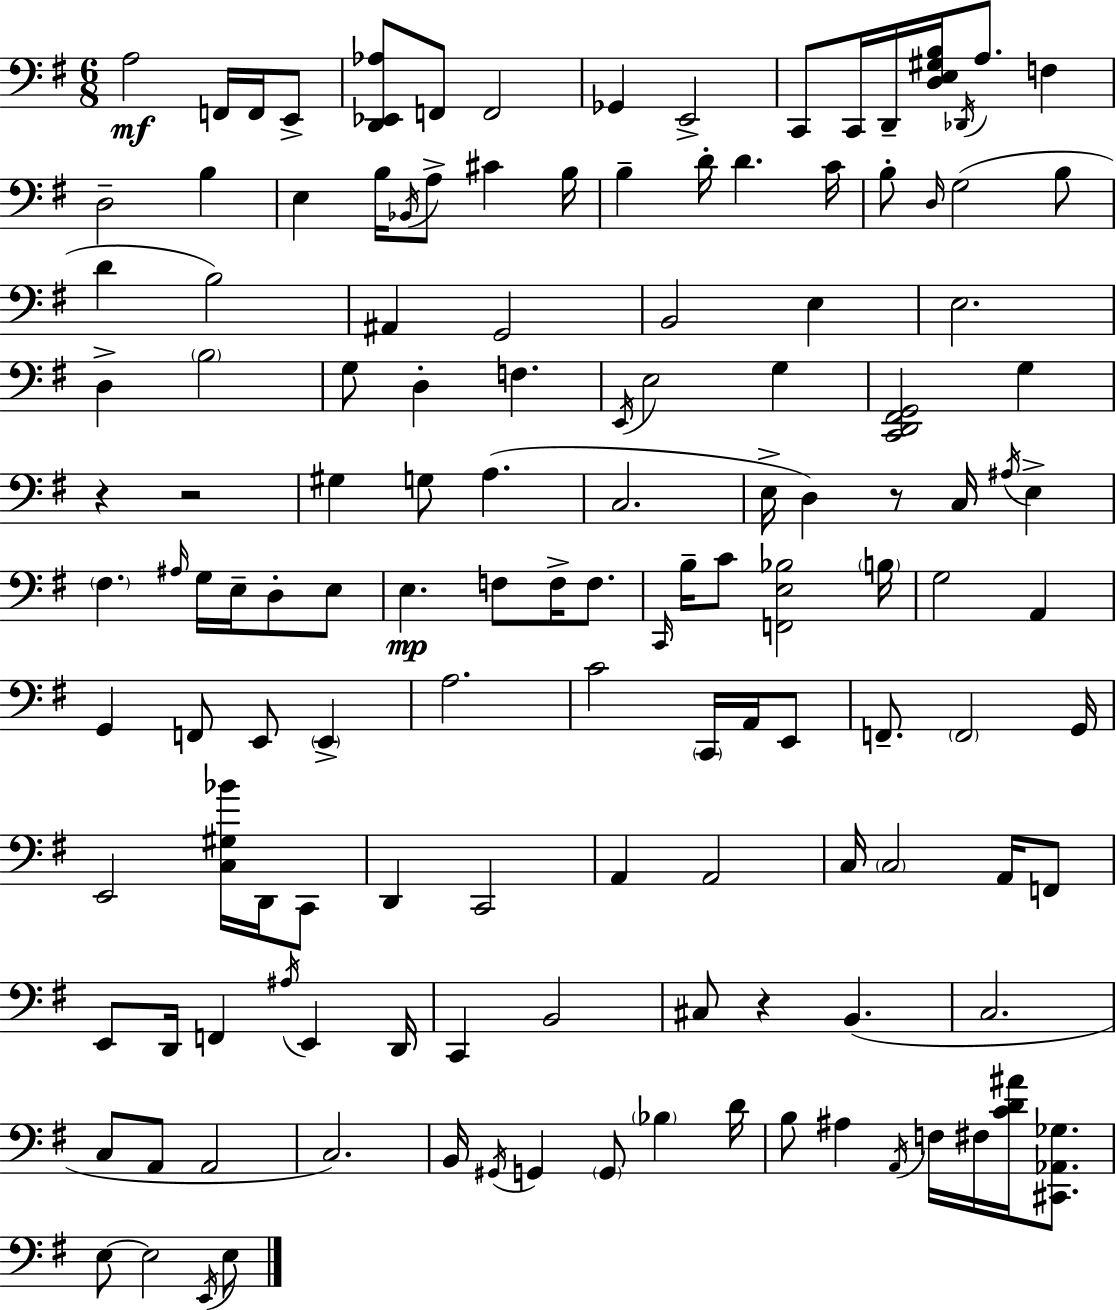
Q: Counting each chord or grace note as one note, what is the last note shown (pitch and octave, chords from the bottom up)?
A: E3